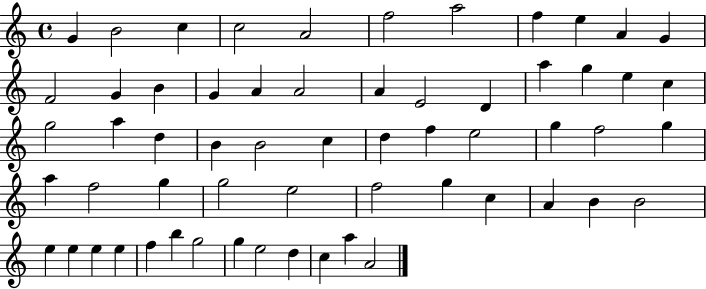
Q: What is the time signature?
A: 4/4